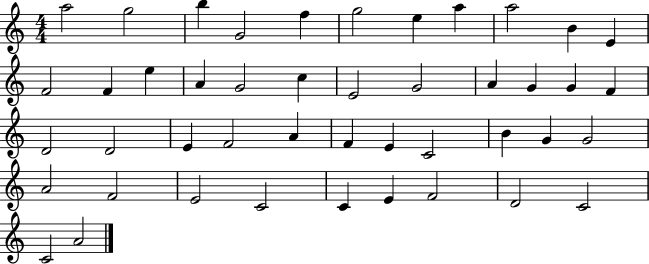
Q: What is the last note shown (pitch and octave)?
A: A4